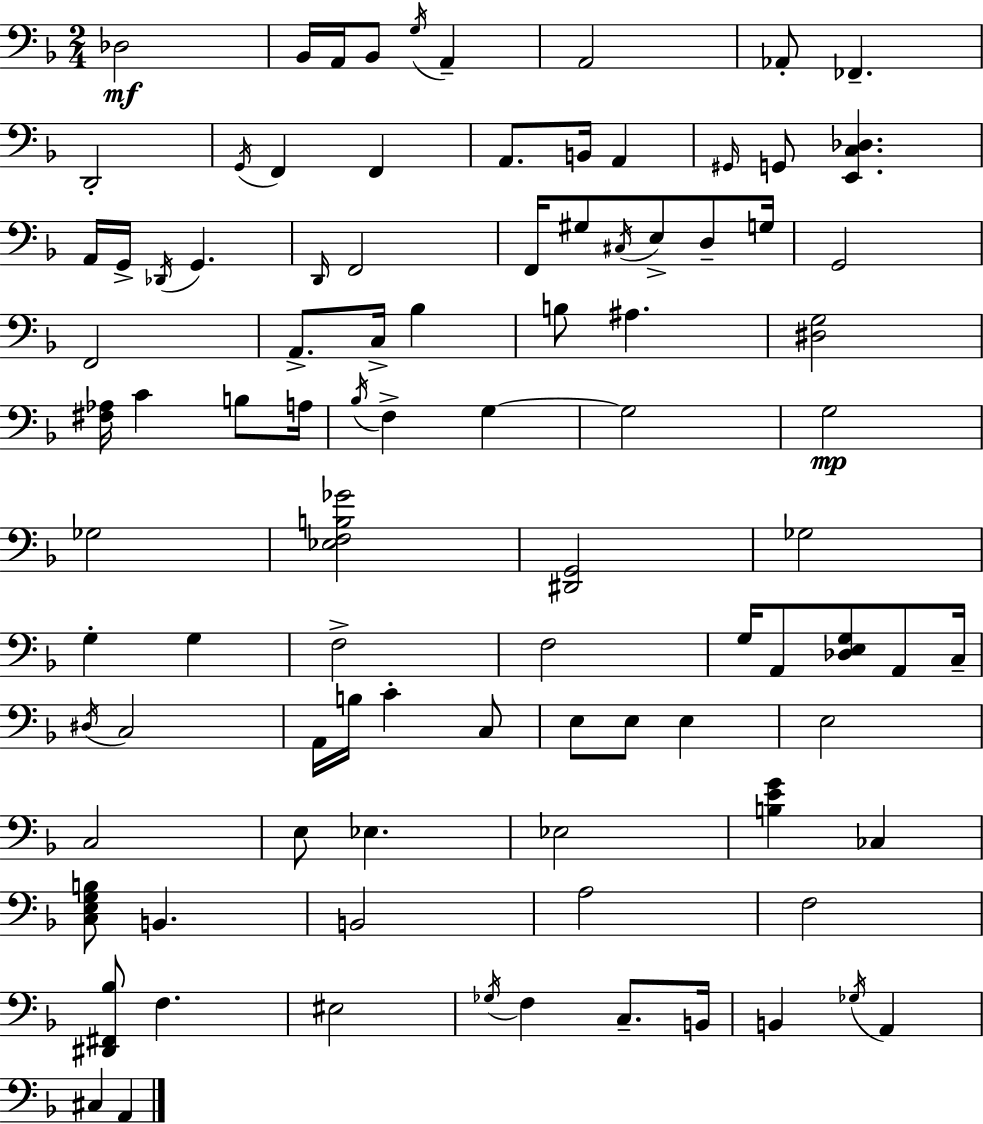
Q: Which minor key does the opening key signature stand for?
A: D minor